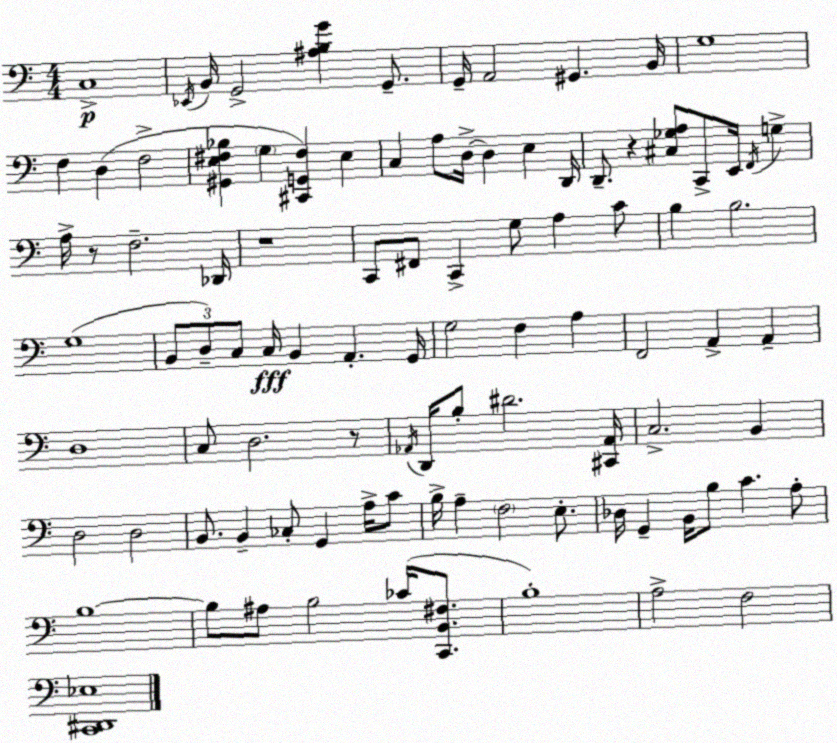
X:1
T:
M:4/4
L:1/8
K:Am clef=bass
!p!!accent!C,8 | {/_E,,/2} B,,/2 !accent!G,,4 [^A,B,G]2 !tenuto!G,,3/2 | !tenuto!G,,/2 A,,4 ^G,,3 B,,/2 | G,8 |
F,2 (D,2 !accent!F,4 | [^G,,E,^F,_B,]2 =G,2 [^C,,=G,,^F,]2) E,2 | C,2 A, !accent!D,/2- D,2 E,2 D,,/2 | !tenuto!D,,3/2 z2 [^C,_G,A,] !accent!=C,, E,,/2 {/F,,/2} !accent!=G,2 |
!accent!A,/2 z !tenuto!F,6 _D,,/2 | z8 | C,, ^F,, !accent!C,,2 G, A,2 C | B,2 B,6 |
(G,8 | (3B,, !tenuto!D,) C, !fff!C,/2 B,,2 .A,,3 G,,/2 | G,4 F,2 A,2 | F,,4 !accent!A,,2 !tenuto!A,,2 |
D,8 | C, D,6 z | {/_A,,/2} D,,/2 .B, ^D6 [^C,,_A,,]/2 | !accent!C,6 B,,2 |
D,4 D,4 | B,,3/2 !tenuto!B,,2 ._C, G,,2 !accent!A,/2 =C | !accent!B,/2 !tenuto!A,2 F,4 .E,3/2 | _D,/2 !tenuto!G,,2 B,,/2 B, C3 .A, |
B,8- | B, ^A, B,4 (_C/2 [=C,,B,,^F,]3/2 | .B,8) | !accent!A,4 F,4 |
[C,,^D,,_E,]8 |]